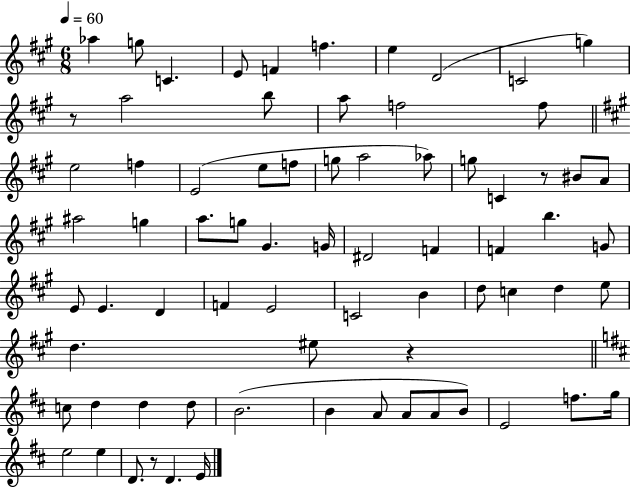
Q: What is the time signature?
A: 6/8